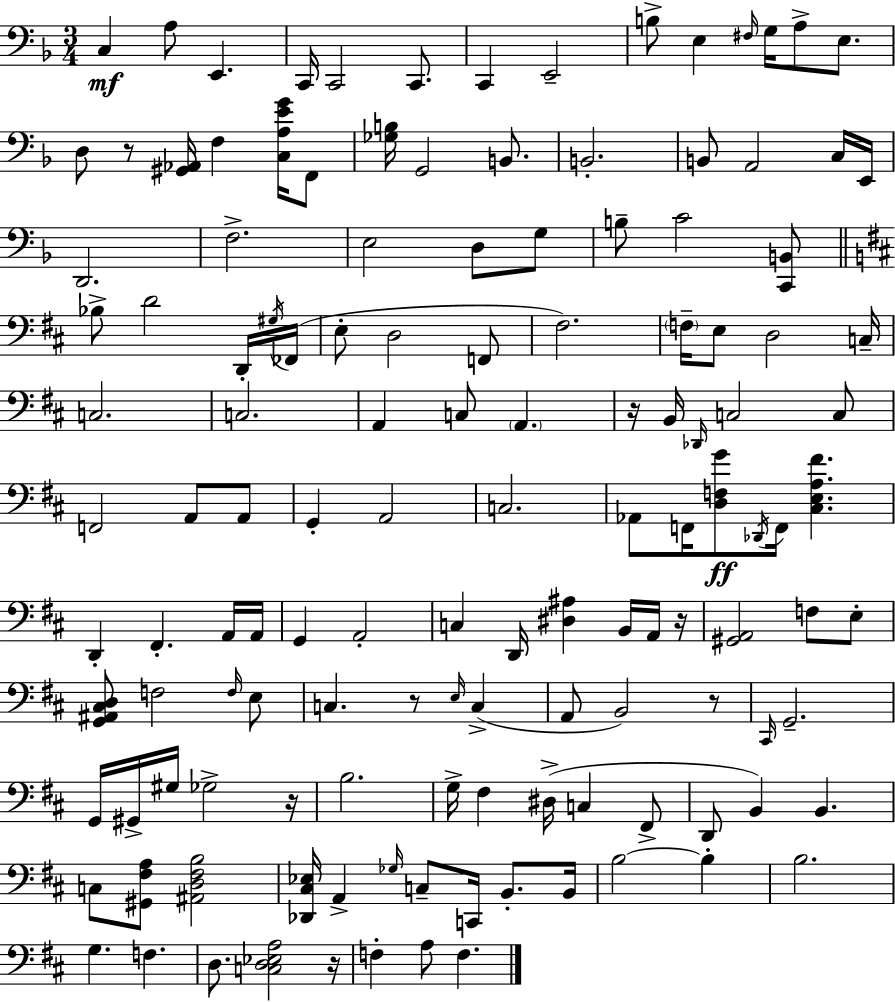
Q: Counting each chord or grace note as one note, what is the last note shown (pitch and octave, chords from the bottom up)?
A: F3